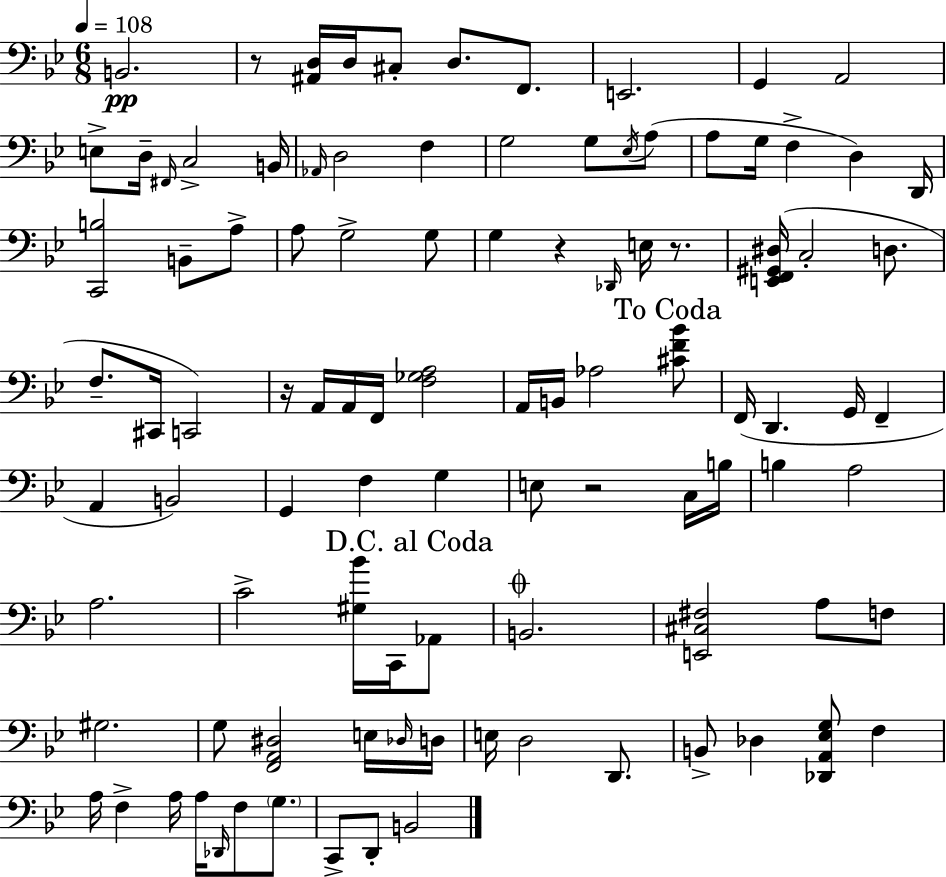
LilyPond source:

{
  \clef bass
  \numericTimeSignature
  \time 6/8
  \key bes \major
  \tempo 4 = 108
  b,2.\pp | r8 <ais, d>16 d16 cis8-. d8. f,8. | e,2. | g,4 a,2 | \break e8-> d16-- \grace { fis,16 } c2-> b,16 | \grace { aes,16 } d2 f4 | g2 g8 \acciaccatura { ees16 }( a8 | a8 g16 f4-> d4) d,16 | \break <c, b>2 b,8-- a8-> | a8 g2-> g8 | g4 r4 \grace { des,16 } e16 r8. | <e, f, gis, dis>16( c2-. d8. | \break f8.-- cis,16 c,2) | r16 a,16 a,16 f,16 <f ges a>2 | a,16 b,16 aes2 <cis' f' bes'>8 | \once \override Score.RehearsalMark.break-visibility = #begin-of-line-invisible \once \override Score.RehearsalMark.self-alignment-X = #RIGHT \mark "To Coda" f,16( d,4. g,16 f,4-- | \break a,4 b,2) | g,4 f4 g4 | e8 r2 c16 b16 | b4 a2 | \break a2. | c'2-> <gis bes'>16 c,16 aes,8 | \once \override Score.RehearsalMark.break-visibility = #begin-of-line-invisible \once \override Score.RehearsalMark.self-alignment-X = #RIGHT \mark "D.C. al Coda" <>^\markup { \musicglyph "scripts.coda" } b,2. | <e, cis fis>2 a8 f8 | \break gis2. | g8 <f, a, dis>2 e16 \grace { des16 } d16 | e16 d2 d,8. | b,8-> des4 <des, a, ees g>8 f4 | \break a16 f4-> a16 a16 \grace { des,16 } f8 \parenthesize g8. | c,8-> d,8-. b,2 | \bar "|."
}